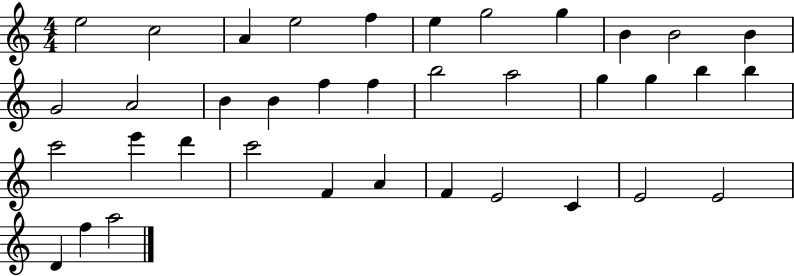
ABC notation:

X:1
T:
M:4/4
L:1/8
K:C
e4 c4 | A2 e4 f2 | e2 g4 g2 | B2 B4 B2 |
G4 A4 | B2 B2 f2 f2 | b4 a4 | g2 g2 b2 b2 |
c'4 e'2 d'2 | c'4 F2 A2 | F2 E4 C2 | E4 E4 |
D2 f2 a4 |]